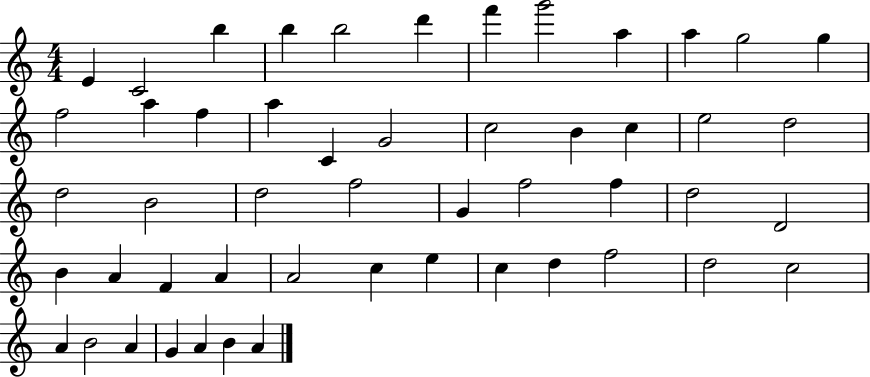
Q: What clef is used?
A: treble